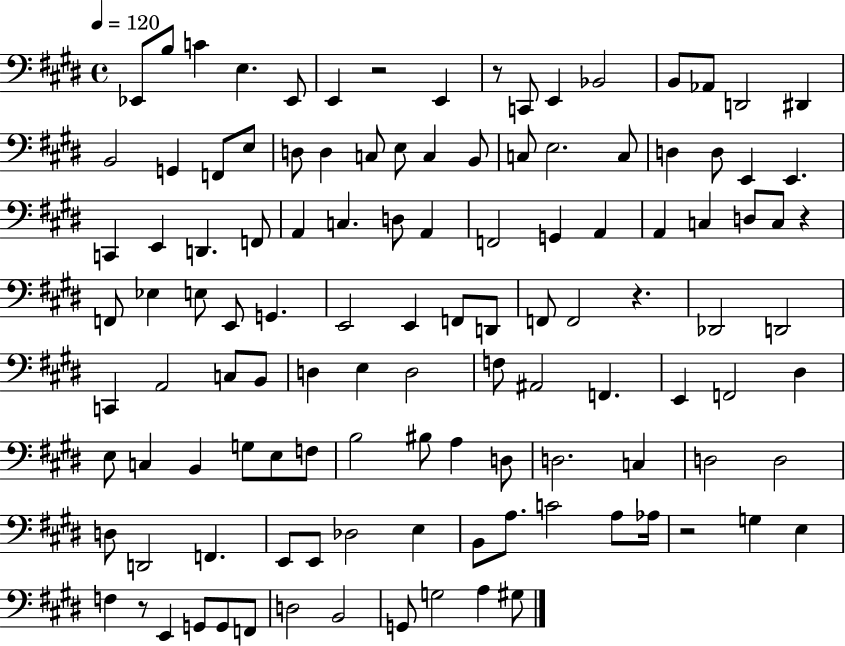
{
  \clef bass
  \time 4/4
  \defaultTimeSignature
  \key e \major
  \tempo 4 = 120
  ees,8 b8 c'4 e4. ees,8 | e,4 r2 e,4 | r8 c,8 e,4 bes,2 | b,8 aes,8 d,2 dis,4 | \break b,2 g,4 f,8 e8 | d8 d4 c8 e8 c4 b,8 | c8 e2. c8 | d4 d8 e,4 e,4. | \break c,4 e,4 d,4. f,8 | a,4 c4. d8 a,4 | f,2 g,4 a,4 | a,4 c4 d8 c8 r4 | \break f,8 ees4 e8 e,8 g,4. | e,2 e,4 f,8 d,8 | f,8 f,2 r4. | des,2 d,2 | \break c,4 a,2 c8 b,8 | d4 e4 d2 | f8 ais,2 f,4. | e,4 f,2 dis4 | \break e8 c4 b,4 g8 e8 f8 | b2 bis8 a4 d8 | d2. c4 | d2 d2 | \break d8 d,2 f,4. | e,8 e,8 des2 e4 | b,8 a8. c'2 a8 aes16 | r2 g4 e4 | \break f4 r8 e,4 g,8 g,8 f,8 | d2 b,2 | g,8 g2 a4 gis8 | \bar "|."
}